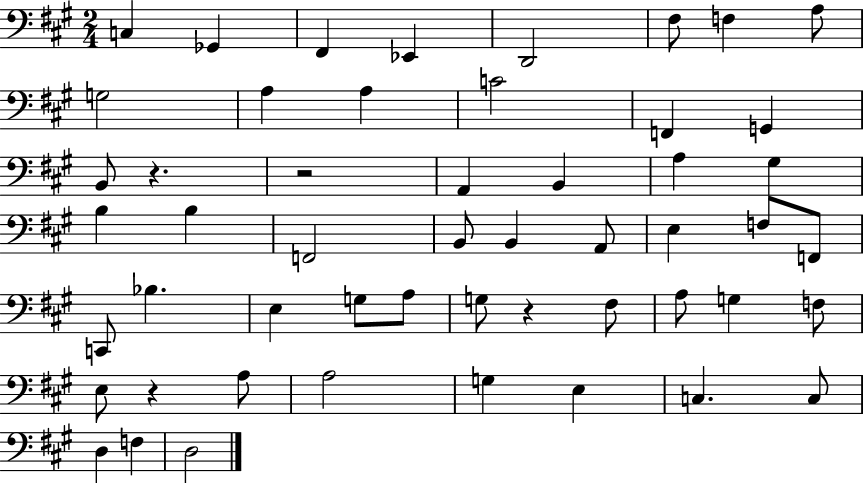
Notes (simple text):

C3/q Gb2/q F#2/q Eb2/q D2/h F#3/e F3/q A3/e G3/h A3/q A3/q C4/h F2/q G2/q B2/e R/q. R/h A2/q B2/q A3/q G#3/q B3/q B3/q F2/h B2/e B2/q A2/e E3/q F3/e F2/e C2/e Bb3/q. E3/q G3/e A3/e G3/e R/q F#3/e A3/e G3/q F3/e E3/e R/q A3/e A3/h G3/q E3/q C3/q. C3/e D3/q F3/q D3/h